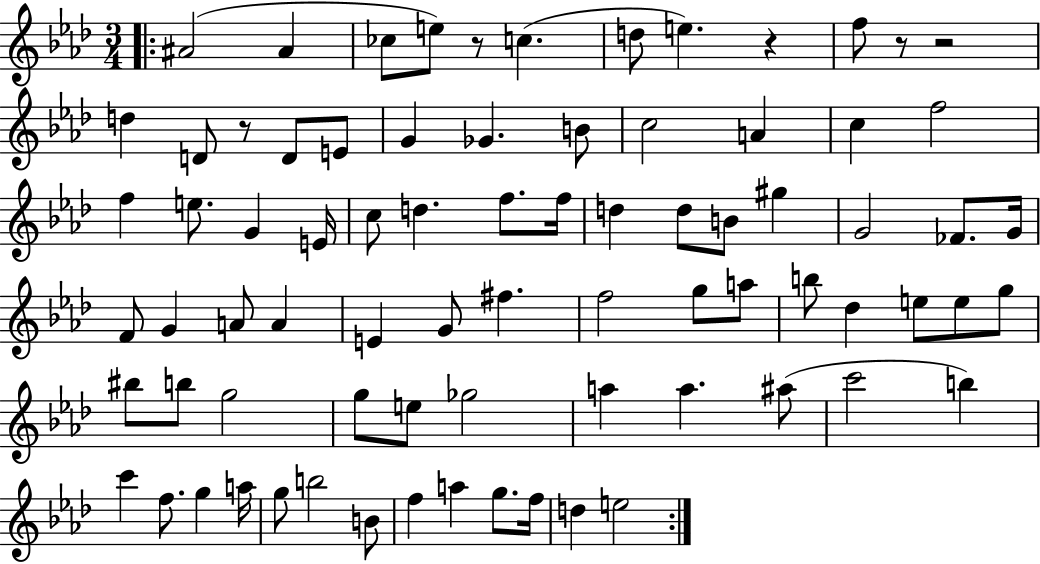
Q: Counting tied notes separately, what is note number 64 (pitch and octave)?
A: A5